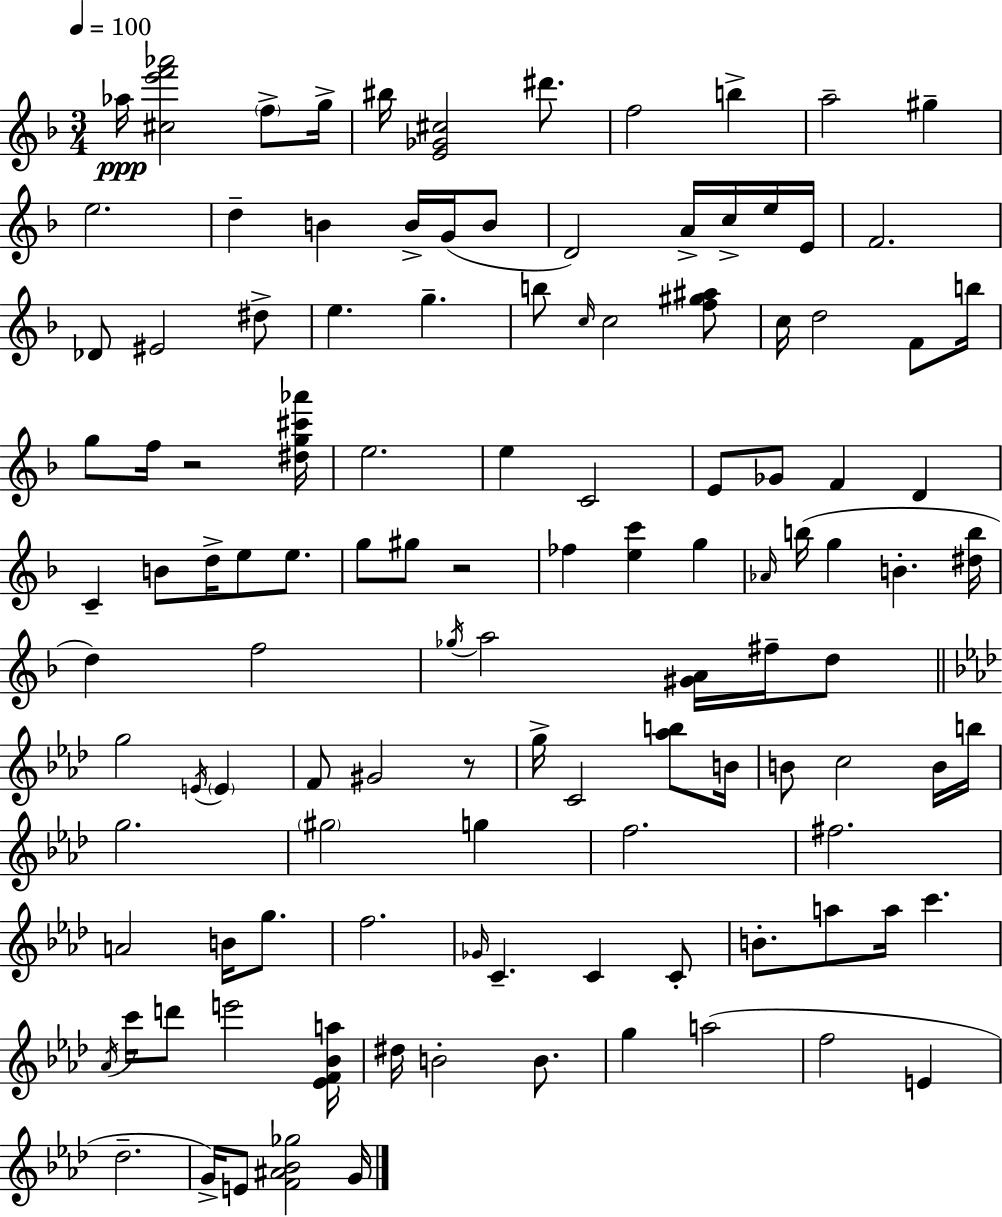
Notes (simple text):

Ab5/s [C#5,E6,F6,Ab6]/h F5/e G5/s B#5/s [E4,Gb4,C#5]/h D#6/e. F5/h B5/q A5/h G#5/q E5/h. D5/q B4/q B4/s G4/s B4/e D4/h A4/s C5/s E5/s E4/s F4/h. Db4/e E#4/h D#5/e E5/q. G5/q. B5/e {C5/s} C5/h [F5,G#5,A#5]/e C5/s D5/h F4/e B5/s G5/e F5/s R/h [D#5,G5,C#6,Ab6]/s E5/h. E5/q C4/h E4/e Gb4/e F4/q D4/q C4/q B4/e D5/s E5/e E5/e. G5/e G#5/e R/h Fb5/q [E5,C6]/q G5/q {Ab4/s} B5/s G5/q B4/q. [D#5,B5]/s D5/q F5/h {Gb5/s} A5/h [G#4,A4]/s F#5/s D5/e G5/h {E4/s} E4/q F4/e G#4/h R/e G5/s C4/h [Ab5,B5]/e B4/s B4/e C5/h B4/s B5/s G5/h. G#5/h G5/q F5/h. F#5/h. A4/h B4/s G5/e. F5/h. {Gb4/s} C4/q. C4/q C4/e B4/e. A5/e A5/s C6/q. {Ab4/s} C6/s D6/e E6/h [Eb4,F4,Bb4,A5]/s D#5/s B4/h B4/e. G5/q A5/h F5/h E4/q Db5/h. G4/s E4/e [F4,A#4,Bb4,Gb5]/h G4/s